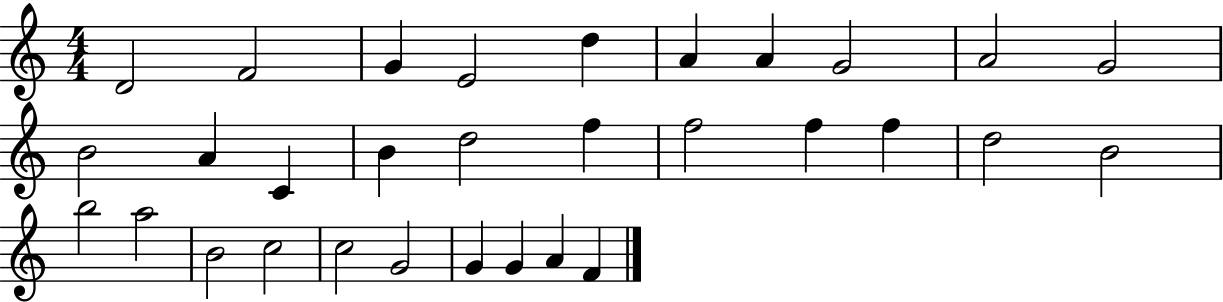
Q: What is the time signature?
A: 4/4